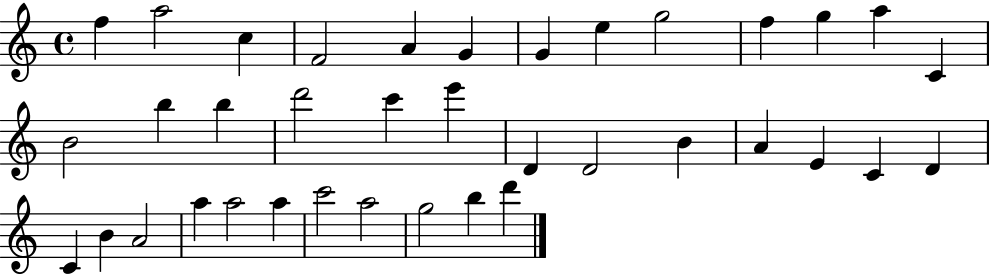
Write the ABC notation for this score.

X:1
T:
M:C
L:1/8
K:C
f2 a4 c2 | F4 A2 G2 | G2 e2 g4 | f2 g2 a2 C2 |
B4 b2 b2 | d'4 c'2 e'2 | D2 D4 B2 | A2 E2 C2 D2 |
C2 B2 A4 | a2 a4 a2 | c'4 a4 | g4 b2 d'2 |]